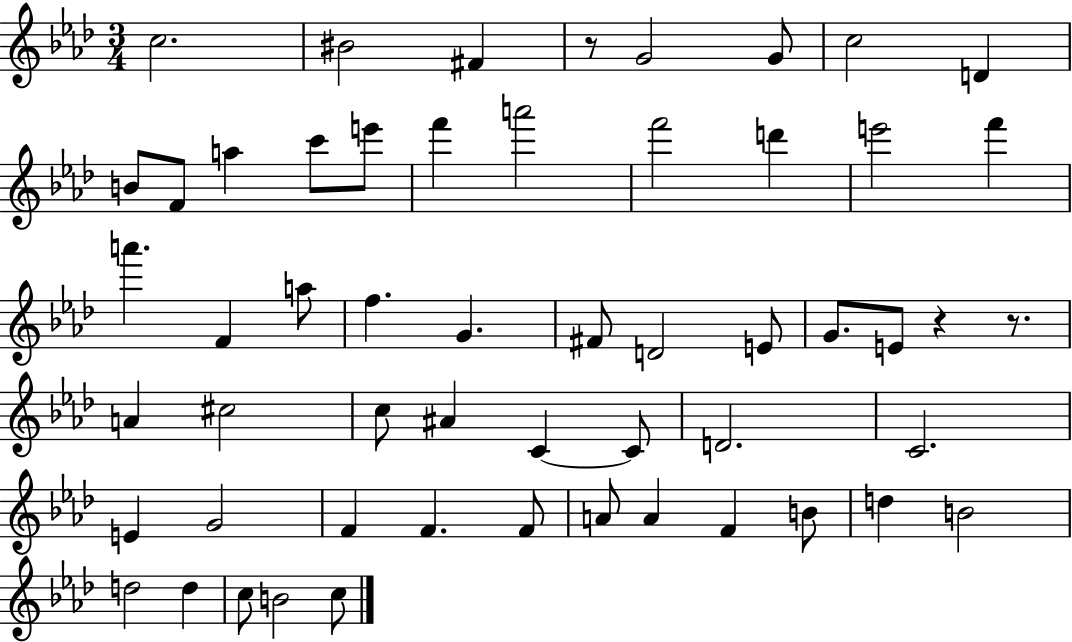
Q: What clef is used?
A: treble